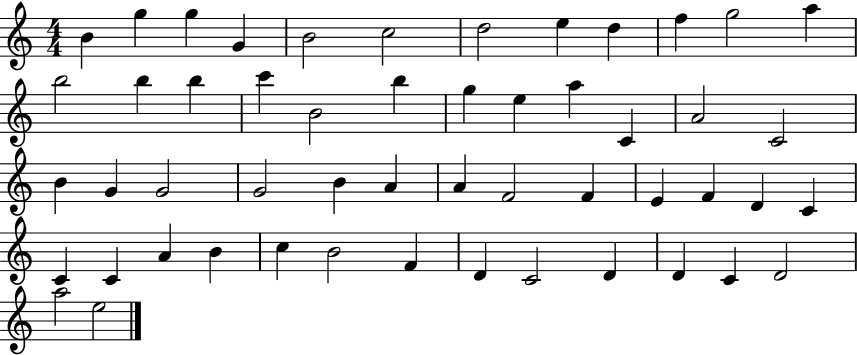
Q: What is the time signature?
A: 4/4